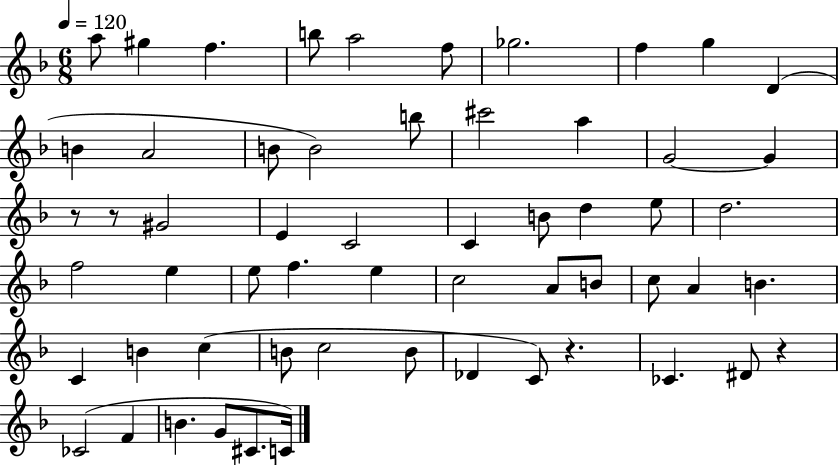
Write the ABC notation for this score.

X:1
T:
M:6/8
L:1/8
Q:1/4=120
K:F
a ^g2 f3 | =b a4 f | _g6 | f2 g2 (D2 |
=B2 A4 | =B =B4) =b | ^c'4 a2 | G4- G2 |
z z ^G4 | E2 C4 | C2 =B d2 e | d6 |
f4 e2 | e f3 e2 | c4 A =B | c A2 =B3 |
C2 =B2 (c2 | =B c4 =B | _D2 C) z3 | _C3 ^D z2 |
(_C4 F2 | =B3 G ^C3/2 =C/2) |]